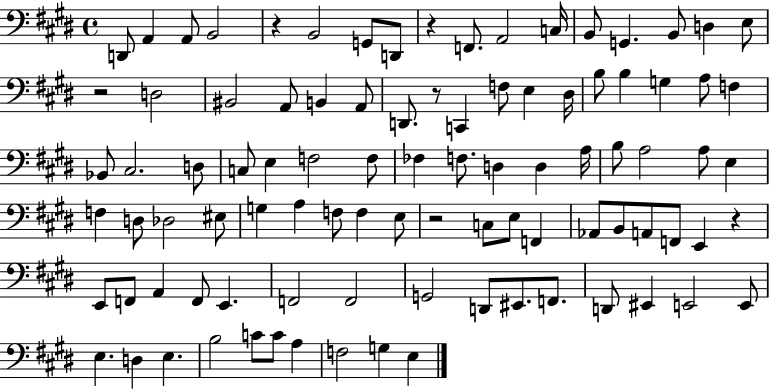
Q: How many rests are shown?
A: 6